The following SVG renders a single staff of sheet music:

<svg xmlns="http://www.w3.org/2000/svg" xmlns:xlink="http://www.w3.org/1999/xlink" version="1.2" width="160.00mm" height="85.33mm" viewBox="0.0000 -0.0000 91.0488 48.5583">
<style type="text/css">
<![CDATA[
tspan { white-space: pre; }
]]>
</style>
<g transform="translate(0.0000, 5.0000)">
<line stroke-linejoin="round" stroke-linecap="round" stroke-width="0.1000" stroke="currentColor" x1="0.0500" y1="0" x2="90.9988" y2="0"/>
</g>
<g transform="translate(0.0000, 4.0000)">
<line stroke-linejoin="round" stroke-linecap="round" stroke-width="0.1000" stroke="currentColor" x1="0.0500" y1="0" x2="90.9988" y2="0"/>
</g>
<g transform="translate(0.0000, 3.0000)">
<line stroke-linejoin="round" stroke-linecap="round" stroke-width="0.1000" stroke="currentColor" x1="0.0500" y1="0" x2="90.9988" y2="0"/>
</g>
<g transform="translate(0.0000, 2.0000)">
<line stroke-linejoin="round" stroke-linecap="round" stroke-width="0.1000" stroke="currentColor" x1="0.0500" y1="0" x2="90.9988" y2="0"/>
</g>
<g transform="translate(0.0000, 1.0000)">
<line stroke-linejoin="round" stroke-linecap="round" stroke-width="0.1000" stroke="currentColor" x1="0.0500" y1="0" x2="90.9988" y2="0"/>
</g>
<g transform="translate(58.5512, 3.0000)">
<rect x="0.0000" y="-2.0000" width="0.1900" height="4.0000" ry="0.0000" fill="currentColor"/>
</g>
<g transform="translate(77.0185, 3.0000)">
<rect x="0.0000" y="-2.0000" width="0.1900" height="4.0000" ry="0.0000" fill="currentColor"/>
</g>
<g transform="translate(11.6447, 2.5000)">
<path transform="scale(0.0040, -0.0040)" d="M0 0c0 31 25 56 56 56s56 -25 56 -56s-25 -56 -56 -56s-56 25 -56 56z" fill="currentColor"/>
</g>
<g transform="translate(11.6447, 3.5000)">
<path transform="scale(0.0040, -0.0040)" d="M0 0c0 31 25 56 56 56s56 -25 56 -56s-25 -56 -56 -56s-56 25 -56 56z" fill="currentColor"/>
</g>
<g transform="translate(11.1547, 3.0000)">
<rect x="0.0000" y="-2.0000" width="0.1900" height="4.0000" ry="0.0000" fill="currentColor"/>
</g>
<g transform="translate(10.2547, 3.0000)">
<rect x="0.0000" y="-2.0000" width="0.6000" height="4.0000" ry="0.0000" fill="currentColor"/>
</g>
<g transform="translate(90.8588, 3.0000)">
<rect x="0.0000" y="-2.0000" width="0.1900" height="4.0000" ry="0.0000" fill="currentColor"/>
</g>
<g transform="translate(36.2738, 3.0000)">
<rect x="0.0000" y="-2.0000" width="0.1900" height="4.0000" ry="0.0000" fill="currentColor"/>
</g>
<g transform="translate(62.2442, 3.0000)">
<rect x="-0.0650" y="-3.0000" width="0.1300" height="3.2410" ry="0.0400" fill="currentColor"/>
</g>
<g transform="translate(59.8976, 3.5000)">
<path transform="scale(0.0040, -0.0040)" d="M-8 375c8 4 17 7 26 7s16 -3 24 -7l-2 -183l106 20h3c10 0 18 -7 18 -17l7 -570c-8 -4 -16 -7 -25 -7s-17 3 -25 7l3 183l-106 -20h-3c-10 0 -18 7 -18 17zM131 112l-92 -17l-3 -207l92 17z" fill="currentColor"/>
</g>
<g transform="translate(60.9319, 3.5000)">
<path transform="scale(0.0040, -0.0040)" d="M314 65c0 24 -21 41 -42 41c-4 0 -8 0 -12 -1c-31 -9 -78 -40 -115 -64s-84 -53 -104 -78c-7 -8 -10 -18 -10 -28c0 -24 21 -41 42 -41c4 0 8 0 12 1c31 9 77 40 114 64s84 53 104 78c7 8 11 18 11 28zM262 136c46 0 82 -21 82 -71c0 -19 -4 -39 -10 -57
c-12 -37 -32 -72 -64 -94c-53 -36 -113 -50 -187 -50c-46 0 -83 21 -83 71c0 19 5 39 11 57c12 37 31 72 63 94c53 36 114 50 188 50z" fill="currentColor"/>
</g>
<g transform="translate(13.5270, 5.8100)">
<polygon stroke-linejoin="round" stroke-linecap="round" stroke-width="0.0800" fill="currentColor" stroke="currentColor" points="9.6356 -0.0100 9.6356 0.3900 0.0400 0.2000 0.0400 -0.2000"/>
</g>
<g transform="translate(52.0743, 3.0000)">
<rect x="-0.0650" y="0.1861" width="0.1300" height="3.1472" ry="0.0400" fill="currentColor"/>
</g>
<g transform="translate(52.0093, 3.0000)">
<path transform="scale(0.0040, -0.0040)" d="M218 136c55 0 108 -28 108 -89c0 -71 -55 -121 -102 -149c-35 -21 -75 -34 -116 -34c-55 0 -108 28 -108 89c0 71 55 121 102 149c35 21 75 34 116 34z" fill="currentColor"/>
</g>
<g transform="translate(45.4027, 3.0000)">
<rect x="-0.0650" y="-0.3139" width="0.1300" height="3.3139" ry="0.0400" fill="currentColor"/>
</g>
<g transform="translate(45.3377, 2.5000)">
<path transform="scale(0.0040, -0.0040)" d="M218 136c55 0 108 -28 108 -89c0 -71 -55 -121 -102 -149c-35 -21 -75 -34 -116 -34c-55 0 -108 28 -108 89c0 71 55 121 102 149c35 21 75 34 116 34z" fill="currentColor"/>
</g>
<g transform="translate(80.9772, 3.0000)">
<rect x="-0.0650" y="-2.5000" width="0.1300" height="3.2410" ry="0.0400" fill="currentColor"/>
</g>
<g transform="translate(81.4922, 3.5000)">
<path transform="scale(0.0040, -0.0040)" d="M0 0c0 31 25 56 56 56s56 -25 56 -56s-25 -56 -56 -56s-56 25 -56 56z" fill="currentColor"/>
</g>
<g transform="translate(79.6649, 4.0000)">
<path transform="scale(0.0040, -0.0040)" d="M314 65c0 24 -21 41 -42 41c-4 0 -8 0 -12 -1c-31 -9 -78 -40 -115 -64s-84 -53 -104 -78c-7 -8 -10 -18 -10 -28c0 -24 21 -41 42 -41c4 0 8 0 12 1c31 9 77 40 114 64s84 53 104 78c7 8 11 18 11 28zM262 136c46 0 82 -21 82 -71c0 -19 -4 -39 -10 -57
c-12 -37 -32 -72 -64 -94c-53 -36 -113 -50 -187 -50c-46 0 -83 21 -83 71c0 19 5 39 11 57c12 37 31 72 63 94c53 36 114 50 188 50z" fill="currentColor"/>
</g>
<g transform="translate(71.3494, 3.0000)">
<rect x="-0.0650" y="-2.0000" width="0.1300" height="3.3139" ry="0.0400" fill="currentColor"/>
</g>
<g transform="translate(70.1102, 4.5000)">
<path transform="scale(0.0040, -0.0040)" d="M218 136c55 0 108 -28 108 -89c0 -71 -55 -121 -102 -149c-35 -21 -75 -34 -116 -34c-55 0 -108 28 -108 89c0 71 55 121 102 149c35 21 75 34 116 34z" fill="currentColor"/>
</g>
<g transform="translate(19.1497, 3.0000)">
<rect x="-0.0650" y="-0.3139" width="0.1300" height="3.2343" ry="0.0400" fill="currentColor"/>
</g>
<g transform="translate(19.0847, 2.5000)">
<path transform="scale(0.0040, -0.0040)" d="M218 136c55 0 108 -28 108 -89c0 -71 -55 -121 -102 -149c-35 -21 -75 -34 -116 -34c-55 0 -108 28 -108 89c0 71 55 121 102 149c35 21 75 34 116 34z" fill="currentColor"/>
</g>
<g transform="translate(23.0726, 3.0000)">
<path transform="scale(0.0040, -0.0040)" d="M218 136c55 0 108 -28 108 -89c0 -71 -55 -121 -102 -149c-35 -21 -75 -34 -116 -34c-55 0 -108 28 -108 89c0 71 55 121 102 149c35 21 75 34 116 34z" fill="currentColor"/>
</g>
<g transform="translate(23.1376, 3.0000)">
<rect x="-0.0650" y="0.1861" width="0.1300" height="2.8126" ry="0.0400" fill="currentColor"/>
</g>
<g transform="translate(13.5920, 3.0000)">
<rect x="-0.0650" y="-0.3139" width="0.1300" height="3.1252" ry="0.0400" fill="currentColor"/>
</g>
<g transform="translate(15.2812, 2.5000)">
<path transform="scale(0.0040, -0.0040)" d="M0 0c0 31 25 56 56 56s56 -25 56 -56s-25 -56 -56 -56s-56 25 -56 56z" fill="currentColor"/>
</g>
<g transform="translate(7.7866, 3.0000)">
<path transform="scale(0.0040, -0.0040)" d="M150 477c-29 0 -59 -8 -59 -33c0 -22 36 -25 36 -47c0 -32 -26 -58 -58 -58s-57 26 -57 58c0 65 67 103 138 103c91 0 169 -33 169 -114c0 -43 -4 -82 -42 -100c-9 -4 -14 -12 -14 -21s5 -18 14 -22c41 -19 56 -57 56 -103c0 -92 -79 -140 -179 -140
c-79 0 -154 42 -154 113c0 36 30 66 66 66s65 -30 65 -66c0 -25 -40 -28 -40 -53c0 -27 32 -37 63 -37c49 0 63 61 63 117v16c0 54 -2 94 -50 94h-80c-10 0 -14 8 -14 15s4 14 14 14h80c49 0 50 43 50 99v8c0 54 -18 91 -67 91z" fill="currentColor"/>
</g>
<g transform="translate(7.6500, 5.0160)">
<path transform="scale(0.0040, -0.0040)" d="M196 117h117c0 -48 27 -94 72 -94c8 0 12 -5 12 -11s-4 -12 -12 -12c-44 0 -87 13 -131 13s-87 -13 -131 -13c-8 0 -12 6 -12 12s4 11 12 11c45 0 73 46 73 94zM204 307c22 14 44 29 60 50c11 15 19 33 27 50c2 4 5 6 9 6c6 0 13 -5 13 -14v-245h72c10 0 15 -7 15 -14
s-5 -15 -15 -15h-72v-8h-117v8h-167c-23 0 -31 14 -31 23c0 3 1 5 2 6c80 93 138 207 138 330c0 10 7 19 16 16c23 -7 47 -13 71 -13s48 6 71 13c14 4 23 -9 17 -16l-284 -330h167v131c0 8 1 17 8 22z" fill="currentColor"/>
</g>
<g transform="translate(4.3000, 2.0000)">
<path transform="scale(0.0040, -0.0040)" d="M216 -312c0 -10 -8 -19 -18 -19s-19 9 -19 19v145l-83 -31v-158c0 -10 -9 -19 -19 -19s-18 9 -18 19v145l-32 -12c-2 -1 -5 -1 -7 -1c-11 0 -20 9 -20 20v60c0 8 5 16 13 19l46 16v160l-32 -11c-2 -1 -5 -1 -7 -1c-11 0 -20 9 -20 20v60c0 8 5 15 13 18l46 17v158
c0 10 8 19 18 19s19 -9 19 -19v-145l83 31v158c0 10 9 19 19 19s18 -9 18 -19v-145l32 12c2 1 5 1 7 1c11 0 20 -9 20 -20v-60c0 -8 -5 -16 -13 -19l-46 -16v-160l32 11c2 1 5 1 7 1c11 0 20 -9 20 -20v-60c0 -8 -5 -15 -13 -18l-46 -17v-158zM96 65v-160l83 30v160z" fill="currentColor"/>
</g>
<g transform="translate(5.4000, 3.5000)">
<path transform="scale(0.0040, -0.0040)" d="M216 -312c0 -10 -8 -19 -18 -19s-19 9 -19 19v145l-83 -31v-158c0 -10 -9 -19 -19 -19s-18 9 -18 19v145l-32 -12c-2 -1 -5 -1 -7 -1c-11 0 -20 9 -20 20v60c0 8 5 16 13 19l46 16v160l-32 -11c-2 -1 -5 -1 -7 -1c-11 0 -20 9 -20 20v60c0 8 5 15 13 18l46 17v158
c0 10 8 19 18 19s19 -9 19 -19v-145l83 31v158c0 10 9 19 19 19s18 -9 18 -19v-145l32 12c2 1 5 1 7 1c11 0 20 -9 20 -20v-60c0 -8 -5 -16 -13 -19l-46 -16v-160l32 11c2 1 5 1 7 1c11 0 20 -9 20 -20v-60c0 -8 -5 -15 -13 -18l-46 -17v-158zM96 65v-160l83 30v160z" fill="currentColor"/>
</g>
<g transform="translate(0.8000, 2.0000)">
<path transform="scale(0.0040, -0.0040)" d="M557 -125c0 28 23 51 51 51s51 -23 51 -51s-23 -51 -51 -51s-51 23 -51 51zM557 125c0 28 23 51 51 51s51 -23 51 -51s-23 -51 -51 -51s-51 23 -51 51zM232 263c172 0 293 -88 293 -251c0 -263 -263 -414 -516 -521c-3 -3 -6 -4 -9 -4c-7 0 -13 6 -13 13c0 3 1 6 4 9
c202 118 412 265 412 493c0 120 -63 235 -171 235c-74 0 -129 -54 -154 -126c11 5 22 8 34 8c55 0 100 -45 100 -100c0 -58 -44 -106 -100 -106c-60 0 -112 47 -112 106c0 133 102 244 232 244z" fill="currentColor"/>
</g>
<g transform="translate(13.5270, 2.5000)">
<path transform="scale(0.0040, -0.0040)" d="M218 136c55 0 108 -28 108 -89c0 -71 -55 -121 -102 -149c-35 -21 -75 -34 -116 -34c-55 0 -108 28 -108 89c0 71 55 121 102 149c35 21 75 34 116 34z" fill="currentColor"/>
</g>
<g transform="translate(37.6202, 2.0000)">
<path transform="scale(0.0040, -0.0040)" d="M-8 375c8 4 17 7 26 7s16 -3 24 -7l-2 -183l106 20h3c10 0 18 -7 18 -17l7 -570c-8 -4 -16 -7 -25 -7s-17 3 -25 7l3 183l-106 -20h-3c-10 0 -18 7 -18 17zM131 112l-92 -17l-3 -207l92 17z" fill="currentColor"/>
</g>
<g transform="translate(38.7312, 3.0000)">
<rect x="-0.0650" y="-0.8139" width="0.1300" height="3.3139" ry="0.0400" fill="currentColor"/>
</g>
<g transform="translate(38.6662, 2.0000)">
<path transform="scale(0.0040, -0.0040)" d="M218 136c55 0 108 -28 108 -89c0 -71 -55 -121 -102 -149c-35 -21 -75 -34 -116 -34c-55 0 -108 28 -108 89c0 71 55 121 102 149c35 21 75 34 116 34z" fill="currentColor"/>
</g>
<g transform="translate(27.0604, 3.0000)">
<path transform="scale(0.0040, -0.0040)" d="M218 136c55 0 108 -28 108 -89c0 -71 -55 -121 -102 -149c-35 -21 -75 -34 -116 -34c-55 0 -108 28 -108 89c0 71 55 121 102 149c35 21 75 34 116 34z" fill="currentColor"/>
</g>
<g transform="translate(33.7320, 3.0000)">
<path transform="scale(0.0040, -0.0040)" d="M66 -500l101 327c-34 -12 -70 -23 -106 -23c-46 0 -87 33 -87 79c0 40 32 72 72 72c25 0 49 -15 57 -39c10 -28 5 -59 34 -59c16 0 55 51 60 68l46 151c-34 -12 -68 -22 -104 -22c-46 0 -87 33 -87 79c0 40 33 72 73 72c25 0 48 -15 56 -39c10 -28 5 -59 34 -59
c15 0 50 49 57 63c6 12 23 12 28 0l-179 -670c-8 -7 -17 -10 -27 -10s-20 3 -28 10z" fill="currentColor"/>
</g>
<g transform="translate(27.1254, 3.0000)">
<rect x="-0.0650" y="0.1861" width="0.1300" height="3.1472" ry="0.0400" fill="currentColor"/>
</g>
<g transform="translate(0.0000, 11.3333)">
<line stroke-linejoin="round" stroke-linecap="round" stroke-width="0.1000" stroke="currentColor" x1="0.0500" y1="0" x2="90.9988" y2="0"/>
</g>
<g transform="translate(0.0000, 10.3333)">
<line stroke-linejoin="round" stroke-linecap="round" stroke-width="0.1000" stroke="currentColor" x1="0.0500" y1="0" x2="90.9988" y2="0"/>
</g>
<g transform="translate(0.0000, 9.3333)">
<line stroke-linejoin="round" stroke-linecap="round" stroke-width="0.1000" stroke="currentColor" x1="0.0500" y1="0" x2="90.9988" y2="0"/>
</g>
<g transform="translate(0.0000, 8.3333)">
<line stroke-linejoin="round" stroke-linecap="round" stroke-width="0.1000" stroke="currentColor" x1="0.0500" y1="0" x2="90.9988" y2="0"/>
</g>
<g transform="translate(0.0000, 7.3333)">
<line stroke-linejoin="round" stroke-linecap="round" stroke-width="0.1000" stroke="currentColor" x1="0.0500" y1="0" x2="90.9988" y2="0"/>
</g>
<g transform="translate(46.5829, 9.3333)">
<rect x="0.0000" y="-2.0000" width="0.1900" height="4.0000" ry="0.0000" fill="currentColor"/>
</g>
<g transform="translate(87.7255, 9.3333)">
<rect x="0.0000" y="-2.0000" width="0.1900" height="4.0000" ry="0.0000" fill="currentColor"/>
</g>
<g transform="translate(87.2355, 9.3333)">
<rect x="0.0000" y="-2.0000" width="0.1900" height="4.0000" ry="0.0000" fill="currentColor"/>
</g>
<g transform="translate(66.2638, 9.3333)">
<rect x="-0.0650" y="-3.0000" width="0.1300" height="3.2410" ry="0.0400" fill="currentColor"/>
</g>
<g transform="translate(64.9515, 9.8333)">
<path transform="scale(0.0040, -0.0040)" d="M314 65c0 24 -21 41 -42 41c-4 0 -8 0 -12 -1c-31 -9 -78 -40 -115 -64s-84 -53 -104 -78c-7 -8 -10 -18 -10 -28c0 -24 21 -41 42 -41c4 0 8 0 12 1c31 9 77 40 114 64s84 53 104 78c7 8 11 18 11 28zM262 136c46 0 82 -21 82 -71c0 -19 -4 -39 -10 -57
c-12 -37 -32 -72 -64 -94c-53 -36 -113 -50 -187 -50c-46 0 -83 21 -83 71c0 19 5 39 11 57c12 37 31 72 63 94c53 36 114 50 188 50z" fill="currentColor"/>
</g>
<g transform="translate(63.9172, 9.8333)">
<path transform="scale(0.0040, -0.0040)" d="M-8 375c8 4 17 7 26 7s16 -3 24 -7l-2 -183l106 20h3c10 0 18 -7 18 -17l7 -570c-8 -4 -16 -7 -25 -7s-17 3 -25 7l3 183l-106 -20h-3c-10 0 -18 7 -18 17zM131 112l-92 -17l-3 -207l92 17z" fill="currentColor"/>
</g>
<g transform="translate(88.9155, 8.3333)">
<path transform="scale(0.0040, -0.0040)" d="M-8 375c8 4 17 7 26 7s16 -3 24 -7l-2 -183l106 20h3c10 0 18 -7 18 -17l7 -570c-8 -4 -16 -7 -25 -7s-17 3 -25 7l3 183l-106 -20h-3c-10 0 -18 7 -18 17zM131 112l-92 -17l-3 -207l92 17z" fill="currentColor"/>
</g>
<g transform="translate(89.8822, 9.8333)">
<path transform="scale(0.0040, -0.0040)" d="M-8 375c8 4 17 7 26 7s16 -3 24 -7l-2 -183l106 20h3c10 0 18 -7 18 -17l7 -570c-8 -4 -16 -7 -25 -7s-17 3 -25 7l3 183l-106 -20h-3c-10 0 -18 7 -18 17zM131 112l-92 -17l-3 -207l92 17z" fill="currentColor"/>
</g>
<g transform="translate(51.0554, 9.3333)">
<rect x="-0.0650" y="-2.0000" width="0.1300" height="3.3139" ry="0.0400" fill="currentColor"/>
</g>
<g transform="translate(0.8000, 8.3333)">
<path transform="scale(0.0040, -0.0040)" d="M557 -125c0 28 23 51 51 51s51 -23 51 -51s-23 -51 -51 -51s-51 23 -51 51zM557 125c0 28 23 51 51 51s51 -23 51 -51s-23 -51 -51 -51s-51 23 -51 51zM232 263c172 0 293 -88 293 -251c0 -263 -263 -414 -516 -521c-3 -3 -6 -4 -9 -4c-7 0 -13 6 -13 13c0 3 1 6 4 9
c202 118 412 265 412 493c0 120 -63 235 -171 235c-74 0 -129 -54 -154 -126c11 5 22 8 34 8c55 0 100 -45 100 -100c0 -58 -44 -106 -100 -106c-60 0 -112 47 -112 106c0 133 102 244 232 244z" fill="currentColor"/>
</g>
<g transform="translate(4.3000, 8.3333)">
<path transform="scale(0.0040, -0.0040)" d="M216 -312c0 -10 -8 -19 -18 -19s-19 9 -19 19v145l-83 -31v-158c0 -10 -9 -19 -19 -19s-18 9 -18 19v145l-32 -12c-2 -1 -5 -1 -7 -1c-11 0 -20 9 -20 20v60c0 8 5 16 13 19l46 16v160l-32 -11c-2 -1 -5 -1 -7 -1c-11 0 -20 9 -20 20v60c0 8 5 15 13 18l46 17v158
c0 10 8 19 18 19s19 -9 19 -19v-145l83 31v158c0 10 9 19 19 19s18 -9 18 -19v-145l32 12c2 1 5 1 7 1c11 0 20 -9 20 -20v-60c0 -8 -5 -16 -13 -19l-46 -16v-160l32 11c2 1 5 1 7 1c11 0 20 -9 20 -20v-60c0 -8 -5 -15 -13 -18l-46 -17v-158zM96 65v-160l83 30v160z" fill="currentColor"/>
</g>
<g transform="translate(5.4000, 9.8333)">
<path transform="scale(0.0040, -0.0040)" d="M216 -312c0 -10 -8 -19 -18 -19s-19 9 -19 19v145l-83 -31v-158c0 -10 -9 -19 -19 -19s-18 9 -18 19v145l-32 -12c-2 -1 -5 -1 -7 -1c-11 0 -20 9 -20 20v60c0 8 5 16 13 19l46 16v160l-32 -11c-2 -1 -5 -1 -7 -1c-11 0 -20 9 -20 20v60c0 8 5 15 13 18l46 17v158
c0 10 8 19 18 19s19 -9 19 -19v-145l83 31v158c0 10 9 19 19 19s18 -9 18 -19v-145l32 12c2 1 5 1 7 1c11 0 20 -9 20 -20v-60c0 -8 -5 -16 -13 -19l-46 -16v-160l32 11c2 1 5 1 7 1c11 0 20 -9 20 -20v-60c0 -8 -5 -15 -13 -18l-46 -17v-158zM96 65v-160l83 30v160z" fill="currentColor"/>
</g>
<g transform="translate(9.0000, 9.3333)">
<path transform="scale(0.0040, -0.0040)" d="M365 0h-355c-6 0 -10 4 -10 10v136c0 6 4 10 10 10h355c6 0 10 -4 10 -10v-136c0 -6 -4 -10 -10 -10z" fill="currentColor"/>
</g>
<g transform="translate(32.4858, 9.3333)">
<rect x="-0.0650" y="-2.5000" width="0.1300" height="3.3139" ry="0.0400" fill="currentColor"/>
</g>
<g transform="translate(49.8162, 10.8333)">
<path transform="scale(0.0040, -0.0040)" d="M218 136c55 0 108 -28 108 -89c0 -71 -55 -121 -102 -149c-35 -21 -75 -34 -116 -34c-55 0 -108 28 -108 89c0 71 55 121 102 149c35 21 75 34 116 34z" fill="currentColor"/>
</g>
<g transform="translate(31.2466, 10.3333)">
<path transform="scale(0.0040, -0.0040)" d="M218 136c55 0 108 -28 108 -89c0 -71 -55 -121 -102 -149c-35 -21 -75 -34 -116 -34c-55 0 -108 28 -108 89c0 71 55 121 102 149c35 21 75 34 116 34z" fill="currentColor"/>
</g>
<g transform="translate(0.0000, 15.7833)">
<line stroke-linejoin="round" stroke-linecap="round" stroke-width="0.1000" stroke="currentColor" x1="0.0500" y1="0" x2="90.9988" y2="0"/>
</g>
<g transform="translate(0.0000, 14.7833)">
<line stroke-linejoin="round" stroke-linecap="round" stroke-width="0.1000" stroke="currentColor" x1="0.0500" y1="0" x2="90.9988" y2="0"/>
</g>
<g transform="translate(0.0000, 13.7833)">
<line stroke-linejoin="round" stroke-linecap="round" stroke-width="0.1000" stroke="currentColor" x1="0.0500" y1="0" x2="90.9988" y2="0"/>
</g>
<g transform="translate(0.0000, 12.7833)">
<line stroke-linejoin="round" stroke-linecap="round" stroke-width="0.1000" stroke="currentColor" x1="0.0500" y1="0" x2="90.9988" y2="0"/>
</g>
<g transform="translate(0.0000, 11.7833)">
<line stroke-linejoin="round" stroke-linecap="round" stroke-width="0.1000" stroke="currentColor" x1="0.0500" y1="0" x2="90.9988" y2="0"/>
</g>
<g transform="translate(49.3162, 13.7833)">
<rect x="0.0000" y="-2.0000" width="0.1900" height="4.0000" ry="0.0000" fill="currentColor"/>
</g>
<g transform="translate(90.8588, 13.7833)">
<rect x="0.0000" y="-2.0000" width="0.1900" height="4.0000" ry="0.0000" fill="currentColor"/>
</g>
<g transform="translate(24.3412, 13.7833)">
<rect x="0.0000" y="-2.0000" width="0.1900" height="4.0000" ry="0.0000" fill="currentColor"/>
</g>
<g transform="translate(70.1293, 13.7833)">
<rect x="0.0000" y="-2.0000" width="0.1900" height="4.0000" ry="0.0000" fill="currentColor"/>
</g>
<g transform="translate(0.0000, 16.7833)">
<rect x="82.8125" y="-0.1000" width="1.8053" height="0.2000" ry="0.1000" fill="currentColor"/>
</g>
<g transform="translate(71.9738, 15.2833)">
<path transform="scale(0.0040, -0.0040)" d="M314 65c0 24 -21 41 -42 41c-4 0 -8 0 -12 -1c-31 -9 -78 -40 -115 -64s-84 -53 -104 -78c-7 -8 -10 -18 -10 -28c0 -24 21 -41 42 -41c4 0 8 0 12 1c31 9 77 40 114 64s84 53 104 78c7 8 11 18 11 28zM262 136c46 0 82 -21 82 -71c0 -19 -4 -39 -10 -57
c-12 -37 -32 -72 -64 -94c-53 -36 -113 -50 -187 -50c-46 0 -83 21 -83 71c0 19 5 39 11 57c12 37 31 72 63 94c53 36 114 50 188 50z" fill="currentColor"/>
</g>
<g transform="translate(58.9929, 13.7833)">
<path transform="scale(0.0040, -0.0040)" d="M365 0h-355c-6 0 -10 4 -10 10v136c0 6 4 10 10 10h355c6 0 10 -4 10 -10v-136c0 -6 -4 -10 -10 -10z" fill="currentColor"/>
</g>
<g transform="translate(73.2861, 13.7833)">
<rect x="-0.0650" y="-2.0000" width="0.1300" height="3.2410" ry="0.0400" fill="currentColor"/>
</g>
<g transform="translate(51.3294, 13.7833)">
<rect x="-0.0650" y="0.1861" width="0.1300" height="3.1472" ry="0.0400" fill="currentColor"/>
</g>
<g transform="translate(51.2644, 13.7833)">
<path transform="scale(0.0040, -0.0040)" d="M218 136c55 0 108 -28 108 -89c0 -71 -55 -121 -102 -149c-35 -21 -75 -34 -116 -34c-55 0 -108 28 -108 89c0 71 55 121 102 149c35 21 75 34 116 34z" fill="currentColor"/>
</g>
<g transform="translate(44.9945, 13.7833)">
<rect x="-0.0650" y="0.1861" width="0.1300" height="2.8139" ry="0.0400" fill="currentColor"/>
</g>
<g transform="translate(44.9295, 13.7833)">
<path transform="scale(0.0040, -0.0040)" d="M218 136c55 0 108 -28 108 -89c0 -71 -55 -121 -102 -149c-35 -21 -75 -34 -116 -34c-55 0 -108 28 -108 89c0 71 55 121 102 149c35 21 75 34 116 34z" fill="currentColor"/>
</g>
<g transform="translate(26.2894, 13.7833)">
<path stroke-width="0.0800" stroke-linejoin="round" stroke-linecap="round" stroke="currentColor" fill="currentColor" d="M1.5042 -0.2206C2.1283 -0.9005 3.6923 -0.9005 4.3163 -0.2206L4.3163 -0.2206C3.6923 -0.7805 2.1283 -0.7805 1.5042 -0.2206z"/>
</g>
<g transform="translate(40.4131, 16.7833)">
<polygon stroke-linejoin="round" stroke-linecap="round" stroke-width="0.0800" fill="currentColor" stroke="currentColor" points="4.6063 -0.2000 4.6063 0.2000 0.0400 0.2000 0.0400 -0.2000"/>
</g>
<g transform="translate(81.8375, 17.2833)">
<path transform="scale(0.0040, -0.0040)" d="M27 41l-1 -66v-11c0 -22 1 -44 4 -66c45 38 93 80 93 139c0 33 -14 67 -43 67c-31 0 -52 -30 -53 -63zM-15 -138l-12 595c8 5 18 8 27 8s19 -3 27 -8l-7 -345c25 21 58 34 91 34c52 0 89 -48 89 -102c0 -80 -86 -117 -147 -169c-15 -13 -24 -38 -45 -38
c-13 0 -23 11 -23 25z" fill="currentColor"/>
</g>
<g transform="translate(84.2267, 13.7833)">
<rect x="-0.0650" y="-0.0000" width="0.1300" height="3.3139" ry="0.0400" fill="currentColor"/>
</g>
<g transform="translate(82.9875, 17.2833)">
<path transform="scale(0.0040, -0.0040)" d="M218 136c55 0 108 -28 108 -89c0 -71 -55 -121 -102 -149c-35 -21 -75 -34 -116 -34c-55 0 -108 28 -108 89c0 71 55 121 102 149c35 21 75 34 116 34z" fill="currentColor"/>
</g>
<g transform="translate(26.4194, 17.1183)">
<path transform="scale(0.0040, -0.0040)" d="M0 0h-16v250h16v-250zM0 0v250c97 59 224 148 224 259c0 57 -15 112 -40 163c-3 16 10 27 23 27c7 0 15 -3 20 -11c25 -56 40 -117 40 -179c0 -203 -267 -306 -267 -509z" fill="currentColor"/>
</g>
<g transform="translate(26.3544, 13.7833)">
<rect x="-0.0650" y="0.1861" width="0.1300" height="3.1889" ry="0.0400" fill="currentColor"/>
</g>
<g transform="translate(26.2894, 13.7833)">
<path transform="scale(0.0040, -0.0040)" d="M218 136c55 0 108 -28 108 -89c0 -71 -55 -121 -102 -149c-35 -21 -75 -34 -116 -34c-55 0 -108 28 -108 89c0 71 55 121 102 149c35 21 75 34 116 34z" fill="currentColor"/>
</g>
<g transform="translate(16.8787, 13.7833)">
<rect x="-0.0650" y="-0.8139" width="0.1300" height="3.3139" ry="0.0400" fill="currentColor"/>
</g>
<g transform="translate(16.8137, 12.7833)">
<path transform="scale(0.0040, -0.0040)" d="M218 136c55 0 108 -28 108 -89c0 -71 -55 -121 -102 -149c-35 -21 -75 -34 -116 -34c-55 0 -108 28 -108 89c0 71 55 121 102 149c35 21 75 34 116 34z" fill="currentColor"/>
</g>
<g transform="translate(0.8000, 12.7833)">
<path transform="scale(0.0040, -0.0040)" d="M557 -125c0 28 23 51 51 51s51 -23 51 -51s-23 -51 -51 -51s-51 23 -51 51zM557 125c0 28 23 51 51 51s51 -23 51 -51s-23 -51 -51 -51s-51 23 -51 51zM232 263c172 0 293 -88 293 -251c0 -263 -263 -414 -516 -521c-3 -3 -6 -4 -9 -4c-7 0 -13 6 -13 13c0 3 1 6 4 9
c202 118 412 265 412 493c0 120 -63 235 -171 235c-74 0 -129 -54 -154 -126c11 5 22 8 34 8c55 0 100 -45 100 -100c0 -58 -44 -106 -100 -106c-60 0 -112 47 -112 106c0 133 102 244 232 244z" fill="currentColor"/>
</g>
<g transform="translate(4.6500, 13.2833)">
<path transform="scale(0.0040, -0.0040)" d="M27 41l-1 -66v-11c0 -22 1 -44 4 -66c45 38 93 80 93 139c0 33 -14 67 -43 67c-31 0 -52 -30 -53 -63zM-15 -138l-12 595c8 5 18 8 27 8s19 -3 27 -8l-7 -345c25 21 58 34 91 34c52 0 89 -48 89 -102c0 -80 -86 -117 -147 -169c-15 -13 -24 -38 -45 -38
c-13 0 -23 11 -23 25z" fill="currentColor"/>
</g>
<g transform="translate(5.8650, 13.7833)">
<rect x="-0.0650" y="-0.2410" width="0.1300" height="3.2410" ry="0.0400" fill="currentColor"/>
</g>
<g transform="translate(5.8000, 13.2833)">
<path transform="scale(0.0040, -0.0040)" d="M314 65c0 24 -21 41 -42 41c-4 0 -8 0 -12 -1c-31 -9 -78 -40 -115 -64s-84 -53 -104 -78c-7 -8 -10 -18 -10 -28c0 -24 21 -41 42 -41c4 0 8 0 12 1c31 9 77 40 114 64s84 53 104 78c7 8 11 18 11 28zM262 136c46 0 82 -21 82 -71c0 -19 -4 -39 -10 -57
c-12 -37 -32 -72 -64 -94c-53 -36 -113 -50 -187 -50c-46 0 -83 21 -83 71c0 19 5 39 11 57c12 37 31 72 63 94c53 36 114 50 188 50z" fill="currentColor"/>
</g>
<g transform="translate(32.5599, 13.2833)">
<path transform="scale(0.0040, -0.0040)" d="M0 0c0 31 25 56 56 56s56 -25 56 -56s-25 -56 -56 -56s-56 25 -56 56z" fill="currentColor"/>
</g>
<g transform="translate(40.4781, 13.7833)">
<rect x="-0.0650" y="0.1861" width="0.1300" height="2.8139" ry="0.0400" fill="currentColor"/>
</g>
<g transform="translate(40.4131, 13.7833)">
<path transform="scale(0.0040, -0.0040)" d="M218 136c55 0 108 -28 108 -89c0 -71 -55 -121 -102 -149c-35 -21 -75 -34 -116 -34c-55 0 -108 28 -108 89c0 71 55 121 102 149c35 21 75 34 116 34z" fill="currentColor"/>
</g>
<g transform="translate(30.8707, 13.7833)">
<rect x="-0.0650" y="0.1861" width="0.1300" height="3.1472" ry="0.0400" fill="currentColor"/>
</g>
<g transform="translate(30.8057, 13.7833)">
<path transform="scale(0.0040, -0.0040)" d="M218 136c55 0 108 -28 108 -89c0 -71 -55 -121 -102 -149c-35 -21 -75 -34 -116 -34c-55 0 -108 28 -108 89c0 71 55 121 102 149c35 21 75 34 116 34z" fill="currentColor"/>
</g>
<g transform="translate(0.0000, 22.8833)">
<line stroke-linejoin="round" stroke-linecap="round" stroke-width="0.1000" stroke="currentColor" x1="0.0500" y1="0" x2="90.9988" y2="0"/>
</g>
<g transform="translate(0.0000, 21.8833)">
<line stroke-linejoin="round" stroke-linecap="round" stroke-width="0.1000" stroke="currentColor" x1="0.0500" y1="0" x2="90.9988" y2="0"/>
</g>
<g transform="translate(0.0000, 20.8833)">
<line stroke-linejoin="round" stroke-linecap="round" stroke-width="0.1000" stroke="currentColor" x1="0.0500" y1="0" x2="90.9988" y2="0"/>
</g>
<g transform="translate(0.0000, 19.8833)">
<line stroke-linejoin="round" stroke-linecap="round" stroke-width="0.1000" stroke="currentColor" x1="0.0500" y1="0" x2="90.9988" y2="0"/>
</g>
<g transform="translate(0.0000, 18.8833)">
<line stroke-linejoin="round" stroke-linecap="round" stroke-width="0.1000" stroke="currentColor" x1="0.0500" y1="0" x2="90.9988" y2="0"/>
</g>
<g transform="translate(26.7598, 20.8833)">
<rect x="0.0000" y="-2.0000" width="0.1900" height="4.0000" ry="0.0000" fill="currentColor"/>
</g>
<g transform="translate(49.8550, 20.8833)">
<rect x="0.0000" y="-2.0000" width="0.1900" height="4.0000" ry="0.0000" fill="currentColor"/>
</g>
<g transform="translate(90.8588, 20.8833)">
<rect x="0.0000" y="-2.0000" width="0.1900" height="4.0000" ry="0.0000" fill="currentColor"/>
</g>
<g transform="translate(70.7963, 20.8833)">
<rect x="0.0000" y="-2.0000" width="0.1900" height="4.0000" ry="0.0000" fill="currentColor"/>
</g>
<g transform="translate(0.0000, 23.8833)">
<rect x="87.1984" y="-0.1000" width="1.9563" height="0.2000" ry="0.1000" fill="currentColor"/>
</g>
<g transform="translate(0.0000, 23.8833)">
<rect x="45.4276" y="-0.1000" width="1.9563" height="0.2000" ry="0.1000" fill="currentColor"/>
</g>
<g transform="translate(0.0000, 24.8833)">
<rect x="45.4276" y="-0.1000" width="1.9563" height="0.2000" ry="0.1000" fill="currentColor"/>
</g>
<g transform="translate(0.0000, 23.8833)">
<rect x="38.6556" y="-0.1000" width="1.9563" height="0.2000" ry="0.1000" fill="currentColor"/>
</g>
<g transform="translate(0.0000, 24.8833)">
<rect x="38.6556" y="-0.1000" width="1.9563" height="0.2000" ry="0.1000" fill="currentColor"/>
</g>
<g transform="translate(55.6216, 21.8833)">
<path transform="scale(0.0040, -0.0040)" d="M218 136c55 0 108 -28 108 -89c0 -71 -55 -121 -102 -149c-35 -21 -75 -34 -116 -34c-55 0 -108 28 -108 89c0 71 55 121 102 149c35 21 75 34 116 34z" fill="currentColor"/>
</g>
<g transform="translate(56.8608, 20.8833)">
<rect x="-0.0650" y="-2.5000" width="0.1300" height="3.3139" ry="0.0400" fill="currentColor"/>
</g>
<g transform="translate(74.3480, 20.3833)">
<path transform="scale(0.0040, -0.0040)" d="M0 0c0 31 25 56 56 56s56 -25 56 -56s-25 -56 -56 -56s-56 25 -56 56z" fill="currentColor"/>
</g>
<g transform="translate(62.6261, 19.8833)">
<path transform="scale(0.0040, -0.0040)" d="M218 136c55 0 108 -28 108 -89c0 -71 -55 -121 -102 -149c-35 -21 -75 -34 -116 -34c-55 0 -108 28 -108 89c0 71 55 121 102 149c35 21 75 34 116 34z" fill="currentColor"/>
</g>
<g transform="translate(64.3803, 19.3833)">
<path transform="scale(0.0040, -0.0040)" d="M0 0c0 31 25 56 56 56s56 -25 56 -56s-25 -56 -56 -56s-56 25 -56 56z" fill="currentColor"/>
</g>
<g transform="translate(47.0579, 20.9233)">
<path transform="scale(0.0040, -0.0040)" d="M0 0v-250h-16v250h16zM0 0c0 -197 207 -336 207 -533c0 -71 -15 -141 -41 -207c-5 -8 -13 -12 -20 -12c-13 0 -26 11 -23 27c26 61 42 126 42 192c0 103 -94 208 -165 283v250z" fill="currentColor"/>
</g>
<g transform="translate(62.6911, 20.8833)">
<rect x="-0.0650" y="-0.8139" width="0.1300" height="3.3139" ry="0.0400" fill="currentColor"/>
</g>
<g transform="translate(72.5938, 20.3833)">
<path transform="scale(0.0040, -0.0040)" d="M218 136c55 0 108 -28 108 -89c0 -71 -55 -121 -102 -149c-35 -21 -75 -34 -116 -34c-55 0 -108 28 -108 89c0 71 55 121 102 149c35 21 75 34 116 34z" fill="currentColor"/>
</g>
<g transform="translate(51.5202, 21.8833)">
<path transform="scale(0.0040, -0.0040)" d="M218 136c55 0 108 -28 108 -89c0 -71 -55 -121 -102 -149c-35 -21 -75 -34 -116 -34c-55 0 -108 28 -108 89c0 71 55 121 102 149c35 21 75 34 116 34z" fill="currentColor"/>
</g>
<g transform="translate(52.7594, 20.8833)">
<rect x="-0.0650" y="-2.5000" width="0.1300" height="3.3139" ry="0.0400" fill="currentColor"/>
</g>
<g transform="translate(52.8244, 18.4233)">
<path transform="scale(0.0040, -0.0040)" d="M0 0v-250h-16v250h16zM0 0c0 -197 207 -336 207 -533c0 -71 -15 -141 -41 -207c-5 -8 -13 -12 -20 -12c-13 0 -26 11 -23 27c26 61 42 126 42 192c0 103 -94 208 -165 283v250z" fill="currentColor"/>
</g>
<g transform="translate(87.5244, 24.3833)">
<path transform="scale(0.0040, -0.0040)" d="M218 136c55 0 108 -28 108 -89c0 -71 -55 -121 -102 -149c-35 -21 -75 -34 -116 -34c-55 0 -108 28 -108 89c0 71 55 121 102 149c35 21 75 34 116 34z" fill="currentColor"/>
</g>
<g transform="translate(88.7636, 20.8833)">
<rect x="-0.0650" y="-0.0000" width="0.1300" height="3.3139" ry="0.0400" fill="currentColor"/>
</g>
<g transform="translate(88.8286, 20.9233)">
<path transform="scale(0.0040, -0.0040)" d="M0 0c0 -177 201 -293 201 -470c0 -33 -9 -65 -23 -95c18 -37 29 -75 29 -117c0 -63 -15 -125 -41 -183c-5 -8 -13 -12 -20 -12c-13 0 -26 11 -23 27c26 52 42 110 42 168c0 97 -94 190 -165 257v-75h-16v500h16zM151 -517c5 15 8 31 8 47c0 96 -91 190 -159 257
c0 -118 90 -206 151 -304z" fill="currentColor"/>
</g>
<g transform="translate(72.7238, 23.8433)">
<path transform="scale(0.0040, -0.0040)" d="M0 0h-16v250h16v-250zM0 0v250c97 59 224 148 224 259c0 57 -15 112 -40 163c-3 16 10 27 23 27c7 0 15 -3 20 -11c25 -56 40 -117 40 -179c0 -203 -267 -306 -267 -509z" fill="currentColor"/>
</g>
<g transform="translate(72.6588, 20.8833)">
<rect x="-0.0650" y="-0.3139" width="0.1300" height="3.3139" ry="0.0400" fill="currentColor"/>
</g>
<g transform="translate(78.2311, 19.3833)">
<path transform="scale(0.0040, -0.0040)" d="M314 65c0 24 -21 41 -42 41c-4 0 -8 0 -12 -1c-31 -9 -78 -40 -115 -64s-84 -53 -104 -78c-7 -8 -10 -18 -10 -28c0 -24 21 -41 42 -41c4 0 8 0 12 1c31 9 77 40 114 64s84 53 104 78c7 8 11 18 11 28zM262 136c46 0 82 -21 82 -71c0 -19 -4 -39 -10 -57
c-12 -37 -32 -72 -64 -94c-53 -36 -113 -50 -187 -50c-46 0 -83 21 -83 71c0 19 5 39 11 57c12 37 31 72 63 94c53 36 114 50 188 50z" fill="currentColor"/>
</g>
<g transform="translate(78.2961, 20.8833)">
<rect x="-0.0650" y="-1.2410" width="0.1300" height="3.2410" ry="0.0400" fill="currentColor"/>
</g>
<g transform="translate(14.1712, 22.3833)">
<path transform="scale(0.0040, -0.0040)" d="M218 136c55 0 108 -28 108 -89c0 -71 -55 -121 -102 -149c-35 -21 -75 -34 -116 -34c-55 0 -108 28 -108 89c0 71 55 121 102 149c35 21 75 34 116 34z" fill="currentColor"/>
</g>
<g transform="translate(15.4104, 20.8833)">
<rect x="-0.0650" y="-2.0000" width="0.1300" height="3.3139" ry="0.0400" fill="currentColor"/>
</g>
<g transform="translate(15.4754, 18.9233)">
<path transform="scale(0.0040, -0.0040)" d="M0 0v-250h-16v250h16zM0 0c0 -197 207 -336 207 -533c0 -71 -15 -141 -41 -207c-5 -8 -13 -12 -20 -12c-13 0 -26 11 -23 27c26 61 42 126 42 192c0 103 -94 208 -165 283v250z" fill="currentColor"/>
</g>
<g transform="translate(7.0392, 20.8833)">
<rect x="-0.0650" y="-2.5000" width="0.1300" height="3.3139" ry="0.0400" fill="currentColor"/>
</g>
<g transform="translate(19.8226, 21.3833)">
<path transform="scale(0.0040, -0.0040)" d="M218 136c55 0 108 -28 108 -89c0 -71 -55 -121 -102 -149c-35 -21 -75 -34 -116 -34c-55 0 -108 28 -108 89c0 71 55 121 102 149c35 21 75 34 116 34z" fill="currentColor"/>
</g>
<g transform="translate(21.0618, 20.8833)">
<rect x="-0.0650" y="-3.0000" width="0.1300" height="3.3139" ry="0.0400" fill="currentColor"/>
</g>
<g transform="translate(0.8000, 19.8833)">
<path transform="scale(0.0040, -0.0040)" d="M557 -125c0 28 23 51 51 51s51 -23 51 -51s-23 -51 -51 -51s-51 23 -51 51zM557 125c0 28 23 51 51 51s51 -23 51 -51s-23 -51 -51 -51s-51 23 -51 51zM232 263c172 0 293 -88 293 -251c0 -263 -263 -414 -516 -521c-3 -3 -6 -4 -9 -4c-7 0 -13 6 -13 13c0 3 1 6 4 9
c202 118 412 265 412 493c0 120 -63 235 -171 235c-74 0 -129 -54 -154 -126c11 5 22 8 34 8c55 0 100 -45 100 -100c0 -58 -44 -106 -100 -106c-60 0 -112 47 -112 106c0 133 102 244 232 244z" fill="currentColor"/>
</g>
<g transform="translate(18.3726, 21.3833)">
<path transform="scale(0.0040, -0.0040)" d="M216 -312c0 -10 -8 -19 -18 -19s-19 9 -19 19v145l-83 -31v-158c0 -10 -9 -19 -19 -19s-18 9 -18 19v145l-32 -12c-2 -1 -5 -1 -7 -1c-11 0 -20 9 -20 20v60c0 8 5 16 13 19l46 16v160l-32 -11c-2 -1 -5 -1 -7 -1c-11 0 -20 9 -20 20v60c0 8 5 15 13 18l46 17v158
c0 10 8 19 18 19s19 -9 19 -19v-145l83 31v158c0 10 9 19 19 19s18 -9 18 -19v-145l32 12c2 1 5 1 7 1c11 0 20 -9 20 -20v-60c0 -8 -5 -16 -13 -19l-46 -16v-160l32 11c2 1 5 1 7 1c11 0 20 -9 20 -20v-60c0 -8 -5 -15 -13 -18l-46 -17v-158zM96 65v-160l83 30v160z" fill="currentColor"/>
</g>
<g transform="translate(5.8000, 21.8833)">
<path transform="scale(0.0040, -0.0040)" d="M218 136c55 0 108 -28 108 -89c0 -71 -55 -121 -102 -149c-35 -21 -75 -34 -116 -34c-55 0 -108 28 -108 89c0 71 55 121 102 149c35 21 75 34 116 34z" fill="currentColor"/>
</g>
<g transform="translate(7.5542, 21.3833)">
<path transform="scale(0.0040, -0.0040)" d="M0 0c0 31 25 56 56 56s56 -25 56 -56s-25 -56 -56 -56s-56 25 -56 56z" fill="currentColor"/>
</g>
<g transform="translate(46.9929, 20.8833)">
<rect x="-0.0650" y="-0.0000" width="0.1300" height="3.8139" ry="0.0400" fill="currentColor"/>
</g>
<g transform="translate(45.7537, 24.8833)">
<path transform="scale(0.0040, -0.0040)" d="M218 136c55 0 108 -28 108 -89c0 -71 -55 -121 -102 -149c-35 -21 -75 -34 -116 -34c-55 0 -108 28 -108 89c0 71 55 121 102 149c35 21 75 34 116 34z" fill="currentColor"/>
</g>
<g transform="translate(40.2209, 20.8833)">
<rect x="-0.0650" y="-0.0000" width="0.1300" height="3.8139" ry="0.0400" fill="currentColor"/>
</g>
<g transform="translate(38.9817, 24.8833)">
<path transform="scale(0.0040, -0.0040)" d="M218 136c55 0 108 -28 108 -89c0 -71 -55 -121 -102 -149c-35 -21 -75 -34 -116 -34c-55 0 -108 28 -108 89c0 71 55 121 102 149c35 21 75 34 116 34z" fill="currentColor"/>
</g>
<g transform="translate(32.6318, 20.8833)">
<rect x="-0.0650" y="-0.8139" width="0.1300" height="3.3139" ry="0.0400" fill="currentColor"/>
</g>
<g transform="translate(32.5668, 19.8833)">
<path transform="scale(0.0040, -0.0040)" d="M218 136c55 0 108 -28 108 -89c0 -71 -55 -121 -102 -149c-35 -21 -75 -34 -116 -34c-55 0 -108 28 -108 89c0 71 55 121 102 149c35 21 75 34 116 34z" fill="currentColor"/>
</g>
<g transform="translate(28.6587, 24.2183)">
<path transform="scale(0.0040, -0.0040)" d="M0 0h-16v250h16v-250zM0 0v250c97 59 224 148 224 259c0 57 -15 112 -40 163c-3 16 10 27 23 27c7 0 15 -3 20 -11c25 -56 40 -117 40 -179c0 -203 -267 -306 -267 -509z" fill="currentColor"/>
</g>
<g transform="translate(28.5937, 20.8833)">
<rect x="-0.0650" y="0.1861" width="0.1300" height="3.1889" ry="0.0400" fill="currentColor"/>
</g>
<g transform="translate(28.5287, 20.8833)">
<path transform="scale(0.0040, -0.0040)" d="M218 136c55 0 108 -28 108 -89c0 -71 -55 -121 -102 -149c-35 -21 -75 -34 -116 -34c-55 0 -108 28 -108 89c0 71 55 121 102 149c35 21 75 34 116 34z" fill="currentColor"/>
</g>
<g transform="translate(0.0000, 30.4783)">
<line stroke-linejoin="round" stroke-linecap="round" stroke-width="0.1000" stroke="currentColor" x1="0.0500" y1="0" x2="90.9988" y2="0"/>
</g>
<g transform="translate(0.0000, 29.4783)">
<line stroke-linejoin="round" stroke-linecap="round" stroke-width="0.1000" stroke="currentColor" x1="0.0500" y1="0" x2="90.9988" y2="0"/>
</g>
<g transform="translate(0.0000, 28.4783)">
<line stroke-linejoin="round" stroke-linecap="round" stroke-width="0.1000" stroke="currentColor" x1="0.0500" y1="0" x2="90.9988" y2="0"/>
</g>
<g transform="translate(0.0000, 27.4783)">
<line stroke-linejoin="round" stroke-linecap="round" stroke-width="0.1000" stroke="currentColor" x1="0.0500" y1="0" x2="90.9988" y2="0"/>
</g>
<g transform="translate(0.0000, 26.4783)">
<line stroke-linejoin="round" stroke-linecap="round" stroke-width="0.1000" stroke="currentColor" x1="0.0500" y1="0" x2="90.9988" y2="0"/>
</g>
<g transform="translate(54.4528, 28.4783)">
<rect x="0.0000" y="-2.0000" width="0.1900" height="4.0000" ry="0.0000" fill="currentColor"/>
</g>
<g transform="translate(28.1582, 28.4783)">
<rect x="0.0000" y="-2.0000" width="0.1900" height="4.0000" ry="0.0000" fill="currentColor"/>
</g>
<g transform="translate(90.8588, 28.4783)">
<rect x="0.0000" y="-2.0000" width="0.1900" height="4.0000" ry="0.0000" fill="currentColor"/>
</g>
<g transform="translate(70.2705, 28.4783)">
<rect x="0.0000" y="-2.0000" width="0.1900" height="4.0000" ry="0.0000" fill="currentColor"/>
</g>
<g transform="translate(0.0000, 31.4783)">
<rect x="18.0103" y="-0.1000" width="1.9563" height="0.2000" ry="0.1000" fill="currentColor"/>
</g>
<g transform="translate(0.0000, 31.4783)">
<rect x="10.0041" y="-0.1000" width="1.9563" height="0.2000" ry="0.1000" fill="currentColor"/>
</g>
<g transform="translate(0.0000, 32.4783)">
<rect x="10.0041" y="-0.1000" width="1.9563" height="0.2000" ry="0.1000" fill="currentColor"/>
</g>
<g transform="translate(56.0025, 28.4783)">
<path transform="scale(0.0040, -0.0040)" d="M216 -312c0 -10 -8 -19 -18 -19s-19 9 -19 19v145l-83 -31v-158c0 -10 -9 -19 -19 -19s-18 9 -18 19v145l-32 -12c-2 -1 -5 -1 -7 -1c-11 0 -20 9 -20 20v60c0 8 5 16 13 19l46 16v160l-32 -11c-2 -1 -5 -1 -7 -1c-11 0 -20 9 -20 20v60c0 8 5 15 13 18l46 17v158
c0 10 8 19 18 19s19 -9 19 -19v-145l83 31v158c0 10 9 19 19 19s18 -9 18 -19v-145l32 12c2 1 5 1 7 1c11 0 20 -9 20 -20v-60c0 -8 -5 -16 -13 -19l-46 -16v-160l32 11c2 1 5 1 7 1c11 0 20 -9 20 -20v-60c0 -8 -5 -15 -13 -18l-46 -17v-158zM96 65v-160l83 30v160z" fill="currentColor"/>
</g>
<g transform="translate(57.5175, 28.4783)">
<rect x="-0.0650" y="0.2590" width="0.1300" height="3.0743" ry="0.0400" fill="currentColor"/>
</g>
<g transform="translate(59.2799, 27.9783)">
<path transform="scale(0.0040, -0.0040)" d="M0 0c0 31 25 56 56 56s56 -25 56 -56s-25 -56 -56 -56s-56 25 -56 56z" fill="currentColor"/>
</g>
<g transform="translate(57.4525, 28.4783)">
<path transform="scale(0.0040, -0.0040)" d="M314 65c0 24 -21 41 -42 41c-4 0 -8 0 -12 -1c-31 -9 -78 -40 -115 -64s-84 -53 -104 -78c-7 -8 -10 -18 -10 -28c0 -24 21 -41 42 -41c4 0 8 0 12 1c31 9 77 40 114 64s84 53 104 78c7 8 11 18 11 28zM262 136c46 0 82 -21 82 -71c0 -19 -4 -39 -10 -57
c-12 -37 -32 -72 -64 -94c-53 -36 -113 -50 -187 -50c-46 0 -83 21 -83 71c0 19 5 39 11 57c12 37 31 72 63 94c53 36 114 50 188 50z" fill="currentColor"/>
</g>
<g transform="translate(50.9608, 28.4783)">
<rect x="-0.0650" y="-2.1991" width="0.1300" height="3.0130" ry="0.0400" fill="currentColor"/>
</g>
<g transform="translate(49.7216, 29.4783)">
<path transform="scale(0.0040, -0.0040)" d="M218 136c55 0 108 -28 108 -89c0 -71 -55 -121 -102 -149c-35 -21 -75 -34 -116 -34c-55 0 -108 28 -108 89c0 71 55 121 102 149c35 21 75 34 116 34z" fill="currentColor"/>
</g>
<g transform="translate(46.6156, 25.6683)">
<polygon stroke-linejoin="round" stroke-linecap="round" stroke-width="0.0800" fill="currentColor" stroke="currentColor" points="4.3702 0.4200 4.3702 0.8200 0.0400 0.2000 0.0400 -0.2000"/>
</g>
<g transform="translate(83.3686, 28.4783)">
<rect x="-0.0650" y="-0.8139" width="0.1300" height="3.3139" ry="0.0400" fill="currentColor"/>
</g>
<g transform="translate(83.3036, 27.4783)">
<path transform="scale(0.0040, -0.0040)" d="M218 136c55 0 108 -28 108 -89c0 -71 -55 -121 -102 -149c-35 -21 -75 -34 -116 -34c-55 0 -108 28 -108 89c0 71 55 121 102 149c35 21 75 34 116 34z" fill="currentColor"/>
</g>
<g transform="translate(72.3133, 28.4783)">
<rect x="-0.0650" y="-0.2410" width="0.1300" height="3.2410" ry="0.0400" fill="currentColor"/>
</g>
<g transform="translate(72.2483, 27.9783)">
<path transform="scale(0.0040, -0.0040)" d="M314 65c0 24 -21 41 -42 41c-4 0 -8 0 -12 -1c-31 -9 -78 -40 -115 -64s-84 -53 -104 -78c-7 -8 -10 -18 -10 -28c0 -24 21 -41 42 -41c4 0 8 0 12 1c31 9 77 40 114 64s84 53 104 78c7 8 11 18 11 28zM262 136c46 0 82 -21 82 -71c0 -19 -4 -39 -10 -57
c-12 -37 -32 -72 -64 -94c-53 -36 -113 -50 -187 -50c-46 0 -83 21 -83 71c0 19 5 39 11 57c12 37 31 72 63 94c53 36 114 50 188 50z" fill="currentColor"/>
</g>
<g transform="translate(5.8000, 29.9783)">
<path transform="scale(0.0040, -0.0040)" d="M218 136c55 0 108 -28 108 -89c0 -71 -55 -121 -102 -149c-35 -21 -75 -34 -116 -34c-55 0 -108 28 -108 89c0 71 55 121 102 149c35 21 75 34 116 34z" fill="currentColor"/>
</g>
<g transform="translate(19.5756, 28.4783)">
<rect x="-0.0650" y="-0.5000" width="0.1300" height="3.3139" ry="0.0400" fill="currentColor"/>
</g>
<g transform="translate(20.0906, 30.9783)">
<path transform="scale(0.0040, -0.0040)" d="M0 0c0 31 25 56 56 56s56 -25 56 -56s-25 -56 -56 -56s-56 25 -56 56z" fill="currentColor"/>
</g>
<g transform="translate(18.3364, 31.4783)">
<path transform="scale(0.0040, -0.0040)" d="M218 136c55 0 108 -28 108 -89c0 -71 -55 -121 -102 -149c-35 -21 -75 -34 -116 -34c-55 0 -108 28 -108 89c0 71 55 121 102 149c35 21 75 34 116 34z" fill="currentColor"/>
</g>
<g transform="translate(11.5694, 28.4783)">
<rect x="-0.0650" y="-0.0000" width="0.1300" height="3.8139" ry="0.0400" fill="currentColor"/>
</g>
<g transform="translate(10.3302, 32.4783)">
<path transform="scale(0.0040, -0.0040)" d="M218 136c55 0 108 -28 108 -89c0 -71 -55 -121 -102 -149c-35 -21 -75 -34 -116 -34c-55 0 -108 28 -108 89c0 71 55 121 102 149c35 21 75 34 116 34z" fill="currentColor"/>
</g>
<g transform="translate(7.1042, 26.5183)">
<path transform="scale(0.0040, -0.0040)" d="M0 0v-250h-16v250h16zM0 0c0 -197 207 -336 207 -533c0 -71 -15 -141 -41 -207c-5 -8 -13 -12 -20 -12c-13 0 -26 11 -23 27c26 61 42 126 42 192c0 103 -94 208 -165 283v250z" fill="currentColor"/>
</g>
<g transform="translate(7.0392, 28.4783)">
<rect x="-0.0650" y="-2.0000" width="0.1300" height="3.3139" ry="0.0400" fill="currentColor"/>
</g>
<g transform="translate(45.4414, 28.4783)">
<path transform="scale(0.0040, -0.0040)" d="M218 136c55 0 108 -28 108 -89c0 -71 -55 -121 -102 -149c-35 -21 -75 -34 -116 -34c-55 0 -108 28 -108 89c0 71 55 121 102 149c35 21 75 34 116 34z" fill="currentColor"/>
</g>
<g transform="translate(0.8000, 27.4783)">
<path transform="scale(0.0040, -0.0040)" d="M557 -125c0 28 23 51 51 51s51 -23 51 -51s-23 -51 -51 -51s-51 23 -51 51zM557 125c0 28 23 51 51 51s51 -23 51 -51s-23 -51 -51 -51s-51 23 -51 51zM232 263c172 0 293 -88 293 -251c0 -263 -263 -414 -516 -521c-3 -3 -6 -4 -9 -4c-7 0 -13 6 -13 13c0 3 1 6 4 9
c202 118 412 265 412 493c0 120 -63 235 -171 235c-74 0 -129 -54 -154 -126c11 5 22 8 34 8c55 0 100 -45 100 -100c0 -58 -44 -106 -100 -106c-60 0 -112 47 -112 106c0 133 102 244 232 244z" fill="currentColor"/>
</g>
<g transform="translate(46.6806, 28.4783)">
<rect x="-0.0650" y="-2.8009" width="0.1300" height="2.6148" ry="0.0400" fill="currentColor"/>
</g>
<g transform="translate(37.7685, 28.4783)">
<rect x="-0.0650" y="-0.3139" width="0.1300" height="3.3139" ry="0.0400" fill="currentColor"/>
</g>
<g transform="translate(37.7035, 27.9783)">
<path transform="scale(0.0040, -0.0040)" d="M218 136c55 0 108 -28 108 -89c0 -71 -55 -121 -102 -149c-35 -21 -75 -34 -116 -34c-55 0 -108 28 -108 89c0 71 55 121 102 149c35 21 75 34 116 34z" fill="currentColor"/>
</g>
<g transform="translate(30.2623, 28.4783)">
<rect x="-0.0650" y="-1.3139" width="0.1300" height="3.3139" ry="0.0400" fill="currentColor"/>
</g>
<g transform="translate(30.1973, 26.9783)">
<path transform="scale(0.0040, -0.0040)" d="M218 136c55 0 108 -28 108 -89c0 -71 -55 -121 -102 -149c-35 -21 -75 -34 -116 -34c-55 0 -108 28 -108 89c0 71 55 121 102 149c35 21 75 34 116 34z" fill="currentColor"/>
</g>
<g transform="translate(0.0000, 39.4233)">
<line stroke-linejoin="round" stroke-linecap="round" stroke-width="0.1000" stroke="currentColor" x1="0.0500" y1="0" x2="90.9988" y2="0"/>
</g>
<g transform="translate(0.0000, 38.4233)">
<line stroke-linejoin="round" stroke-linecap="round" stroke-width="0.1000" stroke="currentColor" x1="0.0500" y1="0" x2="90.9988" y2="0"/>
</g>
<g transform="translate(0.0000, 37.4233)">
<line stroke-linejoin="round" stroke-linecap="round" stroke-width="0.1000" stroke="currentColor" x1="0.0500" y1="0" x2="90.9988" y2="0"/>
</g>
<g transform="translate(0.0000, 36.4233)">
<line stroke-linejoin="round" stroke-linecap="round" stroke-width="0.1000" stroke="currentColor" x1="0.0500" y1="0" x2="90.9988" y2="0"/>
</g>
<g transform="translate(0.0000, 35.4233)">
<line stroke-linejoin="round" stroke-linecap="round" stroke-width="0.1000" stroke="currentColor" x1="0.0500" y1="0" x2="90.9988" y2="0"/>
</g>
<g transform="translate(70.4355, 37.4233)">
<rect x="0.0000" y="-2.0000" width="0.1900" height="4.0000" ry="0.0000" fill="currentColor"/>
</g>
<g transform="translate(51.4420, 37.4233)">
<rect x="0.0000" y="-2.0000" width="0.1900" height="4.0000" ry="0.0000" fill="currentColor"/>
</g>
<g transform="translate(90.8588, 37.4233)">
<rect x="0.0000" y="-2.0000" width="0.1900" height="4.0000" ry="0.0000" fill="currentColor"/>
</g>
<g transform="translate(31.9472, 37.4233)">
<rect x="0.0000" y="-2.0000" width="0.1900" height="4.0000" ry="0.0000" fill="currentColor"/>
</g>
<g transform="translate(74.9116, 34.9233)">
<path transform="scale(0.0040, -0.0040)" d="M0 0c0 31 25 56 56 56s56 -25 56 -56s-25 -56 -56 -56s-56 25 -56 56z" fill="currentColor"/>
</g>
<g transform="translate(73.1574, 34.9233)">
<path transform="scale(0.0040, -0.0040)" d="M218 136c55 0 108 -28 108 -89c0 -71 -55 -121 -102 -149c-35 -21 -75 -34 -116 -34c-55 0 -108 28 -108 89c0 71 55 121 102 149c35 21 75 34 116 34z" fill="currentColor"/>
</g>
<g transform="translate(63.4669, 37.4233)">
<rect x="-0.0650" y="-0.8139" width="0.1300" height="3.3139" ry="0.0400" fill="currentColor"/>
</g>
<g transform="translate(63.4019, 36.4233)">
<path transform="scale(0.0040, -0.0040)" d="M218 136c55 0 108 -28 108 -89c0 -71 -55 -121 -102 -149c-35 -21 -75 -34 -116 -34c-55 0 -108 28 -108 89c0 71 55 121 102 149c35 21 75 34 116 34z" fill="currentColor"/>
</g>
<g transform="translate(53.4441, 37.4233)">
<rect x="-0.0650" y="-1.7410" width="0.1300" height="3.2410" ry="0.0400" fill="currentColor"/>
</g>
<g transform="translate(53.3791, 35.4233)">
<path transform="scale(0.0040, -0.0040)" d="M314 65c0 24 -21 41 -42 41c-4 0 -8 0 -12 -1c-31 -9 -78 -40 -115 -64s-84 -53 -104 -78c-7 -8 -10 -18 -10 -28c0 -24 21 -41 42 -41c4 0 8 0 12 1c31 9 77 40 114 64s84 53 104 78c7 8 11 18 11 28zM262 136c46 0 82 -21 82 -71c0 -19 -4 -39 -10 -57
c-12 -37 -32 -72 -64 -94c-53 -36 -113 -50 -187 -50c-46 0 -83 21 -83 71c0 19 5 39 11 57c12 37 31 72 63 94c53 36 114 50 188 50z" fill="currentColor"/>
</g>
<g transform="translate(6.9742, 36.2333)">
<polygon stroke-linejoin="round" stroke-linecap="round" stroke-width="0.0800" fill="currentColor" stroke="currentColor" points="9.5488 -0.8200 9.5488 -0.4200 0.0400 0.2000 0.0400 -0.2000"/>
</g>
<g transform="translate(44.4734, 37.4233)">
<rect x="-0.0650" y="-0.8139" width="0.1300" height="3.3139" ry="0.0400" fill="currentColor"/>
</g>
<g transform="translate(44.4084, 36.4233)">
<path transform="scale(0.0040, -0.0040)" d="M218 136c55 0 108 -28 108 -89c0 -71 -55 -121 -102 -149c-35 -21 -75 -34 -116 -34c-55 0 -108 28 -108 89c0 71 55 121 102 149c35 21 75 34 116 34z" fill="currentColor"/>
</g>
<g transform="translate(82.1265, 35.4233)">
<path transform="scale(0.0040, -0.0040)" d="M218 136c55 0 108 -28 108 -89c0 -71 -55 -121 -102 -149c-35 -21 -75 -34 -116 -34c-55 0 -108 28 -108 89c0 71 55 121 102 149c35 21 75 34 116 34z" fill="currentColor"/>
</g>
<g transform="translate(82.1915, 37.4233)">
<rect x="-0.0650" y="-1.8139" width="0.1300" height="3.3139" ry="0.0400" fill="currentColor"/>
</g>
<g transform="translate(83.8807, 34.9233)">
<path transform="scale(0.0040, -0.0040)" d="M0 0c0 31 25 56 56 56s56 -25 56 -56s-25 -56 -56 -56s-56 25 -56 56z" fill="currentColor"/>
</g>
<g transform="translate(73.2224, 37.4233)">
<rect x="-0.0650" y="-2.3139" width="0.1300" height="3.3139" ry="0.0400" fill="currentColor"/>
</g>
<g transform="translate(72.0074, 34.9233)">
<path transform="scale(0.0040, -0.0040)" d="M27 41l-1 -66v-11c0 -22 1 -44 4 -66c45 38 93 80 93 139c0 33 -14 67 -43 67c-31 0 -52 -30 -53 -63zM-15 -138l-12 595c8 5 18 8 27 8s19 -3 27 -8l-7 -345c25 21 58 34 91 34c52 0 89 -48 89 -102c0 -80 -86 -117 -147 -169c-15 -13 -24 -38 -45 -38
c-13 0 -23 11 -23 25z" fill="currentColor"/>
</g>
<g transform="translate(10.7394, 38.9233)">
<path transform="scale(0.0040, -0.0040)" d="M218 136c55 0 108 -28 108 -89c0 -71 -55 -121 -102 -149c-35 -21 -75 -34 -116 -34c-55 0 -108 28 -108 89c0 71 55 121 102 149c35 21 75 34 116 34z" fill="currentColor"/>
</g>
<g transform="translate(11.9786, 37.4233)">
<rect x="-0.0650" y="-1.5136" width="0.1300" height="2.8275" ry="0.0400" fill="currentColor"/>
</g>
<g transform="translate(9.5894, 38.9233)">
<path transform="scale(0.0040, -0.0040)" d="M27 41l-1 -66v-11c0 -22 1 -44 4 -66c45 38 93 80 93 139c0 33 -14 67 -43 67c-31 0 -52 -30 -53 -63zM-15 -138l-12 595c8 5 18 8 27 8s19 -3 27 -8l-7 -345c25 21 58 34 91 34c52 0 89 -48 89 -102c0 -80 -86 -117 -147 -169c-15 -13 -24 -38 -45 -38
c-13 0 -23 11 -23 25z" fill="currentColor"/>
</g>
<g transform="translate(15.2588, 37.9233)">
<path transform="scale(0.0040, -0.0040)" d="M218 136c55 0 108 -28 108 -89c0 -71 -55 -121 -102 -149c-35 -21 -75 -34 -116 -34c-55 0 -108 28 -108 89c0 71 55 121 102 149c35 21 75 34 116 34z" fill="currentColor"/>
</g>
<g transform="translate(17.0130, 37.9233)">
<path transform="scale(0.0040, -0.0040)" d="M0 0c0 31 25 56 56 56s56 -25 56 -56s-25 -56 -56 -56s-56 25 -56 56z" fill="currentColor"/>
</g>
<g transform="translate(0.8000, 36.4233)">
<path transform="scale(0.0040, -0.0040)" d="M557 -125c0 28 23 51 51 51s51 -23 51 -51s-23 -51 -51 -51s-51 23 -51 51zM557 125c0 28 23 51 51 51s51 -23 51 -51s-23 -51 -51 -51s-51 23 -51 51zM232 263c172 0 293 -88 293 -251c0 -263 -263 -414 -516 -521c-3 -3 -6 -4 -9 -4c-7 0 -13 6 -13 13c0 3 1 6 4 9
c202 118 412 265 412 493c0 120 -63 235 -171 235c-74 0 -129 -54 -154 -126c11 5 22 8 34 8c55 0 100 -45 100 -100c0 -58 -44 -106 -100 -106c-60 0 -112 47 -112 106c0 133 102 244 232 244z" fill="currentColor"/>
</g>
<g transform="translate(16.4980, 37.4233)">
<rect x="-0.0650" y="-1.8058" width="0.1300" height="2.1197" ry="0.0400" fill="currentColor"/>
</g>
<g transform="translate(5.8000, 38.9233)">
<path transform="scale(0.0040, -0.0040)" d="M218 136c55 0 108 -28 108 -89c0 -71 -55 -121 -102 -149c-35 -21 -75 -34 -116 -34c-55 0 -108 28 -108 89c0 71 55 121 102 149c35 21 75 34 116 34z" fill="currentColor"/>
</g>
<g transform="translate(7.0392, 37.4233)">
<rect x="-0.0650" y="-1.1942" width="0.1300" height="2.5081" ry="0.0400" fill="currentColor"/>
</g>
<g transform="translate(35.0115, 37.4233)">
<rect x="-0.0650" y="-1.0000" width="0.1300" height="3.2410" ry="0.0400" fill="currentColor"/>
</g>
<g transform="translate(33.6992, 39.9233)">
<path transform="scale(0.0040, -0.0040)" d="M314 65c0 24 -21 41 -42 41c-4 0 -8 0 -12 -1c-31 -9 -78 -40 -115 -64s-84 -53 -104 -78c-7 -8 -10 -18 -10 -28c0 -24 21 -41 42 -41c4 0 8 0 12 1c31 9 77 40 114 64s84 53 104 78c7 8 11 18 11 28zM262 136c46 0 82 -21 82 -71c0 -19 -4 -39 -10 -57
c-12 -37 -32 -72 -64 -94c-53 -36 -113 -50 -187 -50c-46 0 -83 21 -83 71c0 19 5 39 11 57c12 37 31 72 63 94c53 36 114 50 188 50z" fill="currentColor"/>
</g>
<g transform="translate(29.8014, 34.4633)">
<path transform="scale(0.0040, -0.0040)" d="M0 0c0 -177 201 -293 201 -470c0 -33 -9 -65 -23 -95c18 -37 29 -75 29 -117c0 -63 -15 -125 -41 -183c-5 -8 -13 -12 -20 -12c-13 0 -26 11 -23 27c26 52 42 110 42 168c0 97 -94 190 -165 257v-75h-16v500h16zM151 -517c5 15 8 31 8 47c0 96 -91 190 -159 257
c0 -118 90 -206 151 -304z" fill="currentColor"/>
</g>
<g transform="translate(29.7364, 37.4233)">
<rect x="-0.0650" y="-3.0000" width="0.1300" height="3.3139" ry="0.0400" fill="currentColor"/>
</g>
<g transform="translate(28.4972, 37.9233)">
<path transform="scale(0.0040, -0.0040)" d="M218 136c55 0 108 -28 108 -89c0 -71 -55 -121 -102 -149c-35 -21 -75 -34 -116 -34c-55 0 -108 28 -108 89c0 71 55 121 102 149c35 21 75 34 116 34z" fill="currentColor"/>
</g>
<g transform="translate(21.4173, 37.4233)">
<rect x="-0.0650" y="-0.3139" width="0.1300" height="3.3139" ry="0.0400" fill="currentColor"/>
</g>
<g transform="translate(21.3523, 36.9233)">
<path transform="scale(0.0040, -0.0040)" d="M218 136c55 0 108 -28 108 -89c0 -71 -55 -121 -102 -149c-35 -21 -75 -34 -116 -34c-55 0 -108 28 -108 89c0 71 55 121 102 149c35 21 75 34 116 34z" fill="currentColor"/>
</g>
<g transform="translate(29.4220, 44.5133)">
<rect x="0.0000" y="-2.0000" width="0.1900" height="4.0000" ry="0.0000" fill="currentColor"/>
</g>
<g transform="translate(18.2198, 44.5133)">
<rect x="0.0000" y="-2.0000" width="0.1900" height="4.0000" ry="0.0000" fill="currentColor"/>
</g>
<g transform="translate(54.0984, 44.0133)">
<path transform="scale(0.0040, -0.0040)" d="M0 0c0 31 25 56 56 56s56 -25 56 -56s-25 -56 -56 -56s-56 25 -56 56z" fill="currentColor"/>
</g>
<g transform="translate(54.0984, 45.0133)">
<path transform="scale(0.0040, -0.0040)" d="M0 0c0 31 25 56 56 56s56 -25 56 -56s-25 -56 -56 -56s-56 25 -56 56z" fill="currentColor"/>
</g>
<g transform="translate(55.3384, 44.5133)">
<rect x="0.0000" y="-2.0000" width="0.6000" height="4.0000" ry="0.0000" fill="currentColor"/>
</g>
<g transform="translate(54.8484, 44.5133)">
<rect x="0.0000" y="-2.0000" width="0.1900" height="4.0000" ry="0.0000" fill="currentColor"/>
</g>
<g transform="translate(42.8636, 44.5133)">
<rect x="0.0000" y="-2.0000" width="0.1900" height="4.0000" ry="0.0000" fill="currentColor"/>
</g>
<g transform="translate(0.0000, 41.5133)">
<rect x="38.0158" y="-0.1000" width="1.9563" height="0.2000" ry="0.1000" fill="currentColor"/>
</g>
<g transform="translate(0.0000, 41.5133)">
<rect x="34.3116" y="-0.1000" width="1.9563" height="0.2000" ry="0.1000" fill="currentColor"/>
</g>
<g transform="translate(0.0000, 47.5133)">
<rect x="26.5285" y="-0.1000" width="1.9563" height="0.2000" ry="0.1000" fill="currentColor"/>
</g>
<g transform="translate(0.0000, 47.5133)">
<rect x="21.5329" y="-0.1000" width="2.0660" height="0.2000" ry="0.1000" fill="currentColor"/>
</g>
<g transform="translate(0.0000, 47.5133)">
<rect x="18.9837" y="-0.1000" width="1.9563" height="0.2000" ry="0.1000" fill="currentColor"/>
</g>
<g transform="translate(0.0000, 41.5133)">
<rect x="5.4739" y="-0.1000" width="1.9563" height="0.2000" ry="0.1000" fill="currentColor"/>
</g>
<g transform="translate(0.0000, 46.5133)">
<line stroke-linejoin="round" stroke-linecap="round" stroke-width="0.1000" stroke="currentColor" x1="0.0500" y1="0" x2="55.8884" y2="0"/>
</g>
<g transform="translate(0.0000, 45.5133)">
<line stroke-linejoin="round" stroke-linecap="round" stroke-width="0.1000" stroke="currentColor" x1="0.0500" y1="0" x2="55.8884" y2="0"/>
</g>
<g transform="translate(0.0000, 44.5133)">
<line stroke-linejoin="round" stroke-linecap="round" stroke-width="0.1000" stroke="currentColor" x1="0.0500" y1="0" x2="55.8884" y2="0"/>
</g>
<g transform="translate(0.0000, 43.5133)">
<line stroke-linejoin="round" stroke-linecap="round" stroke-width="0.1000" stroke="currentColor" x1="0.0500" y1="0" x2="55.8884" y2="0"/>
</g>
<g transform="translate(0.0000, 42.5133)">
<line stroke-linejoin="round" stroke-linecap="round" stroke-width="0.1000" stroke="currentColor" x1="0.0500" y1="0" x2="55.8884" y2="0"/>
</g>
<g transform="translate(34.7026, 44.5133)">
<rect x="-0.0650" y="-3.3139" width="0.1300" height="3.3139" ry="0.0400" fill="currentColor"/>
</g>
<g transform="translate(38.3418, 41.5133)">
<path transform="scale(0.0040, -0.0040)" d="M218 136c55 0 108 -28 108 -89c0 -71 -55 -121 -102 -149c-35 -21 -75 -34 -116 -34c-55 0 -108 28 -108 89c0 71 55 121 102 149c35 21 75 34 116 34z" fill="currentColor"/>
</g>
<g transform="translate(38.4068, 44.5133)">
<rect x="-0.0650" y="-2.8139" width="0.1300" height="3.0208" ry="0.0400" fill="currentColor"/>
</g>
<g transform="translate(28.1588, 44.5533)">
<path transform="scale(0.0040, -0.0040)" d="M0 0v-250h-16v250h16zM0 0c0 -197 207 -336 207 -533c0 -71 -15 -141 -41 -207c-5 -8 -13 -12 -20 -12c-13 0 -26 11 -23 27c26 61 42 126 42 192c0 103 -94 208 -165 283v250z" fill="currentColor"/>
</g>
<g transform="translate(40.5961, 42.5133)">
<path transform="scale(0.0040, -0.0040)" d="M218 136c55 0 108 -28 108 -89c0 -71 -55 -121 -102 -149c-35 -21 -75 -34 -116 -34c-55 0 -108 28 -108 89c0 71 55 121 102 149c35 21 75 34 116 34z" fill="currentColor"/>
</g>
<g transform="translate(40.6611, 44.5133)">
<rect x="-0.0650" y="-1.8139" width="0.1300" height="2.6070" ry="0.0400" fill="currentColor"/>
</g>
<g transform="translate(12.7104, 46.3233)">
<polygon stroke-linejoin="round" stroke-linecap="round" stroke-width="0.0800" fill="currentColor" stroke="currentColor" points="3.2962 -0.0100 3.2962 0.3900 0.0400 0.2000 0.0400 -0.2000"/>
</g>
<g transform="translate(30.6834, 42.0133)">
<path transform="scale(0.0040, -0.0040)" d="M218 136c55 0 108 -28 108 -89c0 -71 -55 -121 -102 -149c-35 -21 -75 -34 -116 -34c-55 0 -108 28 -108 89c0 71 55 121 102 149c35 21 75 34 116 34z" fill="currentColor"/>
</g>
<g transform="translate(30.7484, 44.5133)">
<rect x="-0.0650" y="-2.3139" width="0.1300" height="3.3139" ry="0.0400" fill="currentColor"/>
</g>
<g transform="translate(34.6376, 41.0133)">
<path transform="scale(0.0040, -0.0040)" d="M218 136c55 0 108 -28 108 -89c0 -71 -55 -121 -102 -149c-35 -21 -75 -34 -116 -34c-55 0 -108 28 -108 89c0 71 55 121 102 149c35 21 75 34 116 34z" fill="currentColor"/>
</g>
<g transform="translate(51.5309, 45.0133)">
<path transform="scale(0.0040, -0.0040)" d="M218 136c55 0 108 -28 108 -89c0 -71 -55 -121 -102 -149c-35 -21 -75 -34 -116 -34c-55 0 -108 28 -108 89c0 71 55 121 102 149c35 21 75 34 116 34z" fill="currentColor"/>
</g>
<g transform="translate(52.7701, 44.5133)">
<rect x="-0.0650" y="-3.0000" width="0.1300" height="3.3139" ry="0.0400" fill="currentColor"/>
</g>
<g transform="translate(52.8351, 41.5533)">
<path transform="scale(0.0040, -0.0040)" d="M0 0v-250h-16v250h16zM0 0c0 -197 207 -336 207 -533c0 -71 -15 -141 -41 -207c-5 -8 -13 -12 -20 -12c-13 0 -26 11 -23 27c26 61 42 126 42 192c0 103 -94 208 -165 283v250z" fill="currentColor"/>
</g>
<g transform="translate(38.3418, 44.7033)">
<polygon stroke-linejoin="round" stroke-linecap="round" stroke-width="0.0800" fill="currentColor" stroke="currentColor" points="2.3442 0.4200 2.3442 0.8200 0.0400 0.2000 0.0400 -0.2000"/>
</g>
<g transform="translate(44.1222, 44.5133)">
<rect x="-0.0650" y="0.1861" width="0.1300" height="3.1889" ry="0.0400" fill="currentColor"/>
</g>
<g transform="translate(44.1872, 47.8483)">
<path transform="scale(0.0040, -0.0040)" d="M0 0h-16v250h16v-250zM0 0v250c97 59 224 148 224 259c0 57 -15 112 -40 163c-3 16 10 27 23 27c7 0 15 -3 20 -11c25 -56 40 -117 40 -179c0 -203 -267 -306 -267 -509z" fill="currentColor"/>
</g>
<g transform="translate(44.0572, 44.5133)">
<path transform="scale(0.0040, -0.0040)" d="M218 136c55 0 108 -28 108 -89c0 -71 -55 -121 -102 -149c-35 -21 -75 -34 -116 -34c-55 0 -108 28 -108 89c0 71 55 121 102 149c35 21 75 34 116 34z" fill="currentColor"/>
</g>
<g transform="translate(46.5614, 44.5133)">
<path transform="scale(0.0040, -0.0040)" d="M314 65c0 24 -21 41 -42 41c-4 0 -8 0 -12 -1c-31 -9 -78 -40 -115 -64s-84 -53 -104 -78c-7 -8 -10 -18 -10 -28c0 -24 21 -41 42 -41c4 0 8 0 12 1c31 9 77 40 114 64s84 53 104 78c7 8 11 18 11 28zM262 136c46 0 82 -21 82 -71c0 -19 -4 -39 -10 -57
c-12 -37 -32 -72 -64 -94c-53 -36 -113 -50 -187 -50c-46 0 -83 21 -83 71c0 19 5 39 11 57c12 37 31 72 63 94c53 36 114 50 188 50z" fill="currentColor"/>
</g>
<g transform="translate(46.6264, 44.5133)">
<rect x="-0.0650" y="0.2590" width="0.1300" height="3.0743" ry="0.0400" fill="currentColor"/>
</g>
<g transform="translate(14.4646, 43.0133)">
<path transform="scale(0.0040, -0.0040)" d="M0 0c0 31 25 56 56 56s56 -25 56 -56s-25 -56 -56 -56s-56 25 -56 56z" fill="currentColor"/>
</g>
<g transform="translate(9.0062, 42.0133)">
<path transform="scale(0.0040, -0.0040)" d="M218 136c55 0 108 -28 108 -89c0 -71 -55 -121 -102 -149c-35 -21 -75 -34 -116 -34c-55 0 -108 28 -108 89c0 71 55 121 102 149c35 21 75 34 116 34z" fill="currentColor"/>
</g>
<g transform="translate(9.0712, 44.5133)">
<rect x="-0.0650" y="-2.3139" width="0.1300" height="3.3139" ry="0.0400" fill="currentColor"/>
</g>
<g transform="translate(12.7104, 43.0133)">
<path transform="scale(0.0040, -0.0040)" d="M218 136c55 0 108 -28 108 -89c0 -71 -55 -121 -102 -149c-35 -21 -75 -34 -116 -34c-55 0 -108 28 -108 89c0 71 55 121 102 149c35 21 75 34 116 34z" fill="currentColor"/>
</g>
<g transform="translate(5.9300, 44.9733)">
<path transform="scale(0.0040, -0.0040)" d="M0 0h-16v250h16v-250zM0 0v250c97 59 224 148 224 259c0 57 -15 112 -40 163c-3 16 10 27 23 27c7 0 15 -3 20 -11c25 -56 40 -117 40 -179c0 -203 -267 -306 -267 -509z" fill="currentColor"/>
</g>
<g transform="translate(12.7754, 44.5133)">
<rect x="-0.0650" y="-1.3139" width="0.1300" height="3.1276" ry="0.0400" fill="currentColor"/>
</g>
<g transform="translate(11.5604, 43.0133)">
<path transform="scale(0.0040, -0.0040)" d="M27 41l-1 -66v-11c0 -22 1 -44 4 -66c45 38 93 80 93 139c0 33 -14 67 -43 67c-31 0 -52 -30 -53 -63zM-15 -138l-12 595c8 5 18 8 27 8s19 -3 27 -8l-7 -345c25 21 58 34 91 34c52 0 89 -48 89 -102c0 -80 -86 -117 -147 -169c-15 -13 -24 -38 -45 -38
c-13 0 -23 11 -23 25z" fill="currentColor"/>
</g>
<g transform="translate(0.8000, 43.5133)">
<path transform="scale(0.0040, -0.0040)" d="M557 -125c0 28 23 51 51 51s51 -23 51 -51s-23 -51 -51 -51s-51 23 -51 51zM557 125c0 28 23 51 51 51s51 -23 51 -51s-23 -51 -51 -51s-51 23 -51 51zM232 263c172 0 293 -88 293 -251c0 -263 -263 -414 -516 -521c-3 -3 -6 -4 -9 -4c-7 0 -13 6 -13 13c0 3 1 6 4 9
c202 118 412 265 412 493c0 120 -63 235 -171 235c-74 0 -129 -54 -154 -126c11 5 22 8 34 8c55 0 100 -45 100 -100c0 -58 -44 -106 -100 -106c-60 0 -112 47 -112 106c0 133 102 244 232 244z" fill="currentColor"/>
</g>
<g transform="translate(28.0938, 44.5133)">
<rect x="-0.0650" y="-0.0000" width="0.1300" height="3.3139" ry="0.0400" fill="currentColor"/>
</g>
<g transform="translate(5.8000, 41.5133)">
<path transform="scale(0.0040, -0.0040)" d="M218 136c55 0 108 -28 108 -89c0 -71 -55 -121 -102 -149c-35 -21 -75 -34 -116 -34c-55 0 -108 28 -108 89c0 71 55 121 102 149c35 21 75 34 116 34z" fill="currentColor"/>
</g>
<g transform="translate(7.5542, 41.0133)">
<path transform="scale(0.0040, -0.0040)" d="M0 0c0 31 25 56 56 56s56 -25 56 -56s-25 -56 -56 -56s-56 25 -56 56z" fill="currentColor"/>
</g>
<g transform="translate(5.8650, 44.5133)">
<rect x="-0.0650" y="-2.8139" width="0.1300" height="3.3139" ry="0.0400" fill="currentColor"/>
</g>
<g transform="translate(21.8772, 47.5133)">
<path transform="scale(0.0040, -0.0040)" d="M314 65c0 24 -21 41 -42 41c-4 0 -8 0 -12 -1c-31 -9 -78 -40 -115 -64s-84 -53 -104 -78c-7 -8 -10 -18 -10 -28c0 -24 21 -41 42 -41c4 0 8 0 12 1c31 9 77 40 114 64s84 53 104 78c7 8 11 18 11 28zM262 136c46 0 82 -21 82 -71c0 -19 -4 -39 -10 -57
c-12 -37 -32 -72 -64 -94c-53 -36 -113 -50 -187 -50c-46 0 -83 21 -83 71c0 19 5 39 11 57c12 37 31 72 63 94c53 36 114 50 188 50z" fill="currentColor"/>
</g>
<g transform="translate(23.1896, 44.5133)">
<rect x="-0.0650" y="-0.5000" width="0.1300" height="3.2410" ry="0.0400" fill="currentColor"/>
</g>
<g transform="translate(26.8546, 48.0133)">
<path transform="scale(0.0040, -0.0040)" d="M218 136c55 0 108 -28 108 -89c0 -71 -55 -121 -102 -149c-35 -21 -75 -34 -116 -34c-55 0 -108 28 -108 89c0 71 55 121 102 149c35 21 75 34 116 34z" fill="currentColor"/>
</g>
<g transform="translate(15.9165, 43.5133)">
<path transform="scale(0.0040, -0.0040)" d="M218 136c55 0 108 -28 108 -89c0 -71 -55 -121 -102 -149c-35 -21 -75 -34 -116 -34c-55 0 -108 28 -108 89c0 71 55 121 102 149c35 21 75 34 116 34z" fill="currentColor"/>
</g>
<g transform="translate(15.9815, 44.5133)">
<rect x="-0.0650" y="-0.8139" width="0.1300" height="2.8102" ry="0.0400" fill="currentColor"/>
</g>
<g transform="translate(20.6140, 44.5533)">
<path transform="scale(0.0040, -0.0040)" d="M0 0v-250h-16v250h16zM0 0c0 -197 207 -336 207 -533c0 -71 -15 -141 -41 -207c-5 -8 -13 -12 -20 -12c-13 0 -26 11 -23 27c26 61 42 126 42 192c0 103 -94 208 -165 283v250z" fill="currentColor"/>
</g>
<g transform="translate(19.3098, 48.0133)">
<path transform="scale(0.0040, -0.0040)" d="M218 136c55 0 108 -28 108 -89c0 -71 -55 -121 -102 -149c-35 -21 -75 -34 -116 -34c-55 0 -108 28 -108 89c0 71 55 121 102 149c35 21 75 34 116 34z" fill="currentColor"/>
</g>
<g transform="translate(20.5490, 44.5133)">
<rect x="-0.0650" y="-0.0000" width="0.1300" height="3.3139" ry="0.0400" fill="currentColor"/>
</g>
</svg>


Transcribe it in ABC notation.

X:1
T:
M:3/4
L:1/8
K:D clef=bass
|: E,3/2 E, D, D,2 z/2 | =F,2 E,2 D,2 | =C,4 A,,2 | B,,6 |
z4 B,,2 | A,,2 =C,4 ||
K:C clef=bass
_E,4 F,2 | D,- D,3 D, D, | D,2 z4 | A,,4 _D,,2 |
B,,3 A,, ^C,2 | D, F,2 C,,2 C,, | B,, B,,2 F,3 | E,3/2 G,4 D,,/2 |
A,, C,,2 E,,3 | G,2 E,2 D, B,, | ^D,6 | E,4 F,2 |
A,, _A,, C,3/2 E,2 C,/2 | F,,4 F,2 | A,4 F,2 | _B,3 A,3 |
C3/2 B,2 _G,3/2 F, | D,, E,,4 D,, | B,2 D2 C A, | D, D,4 C, :|